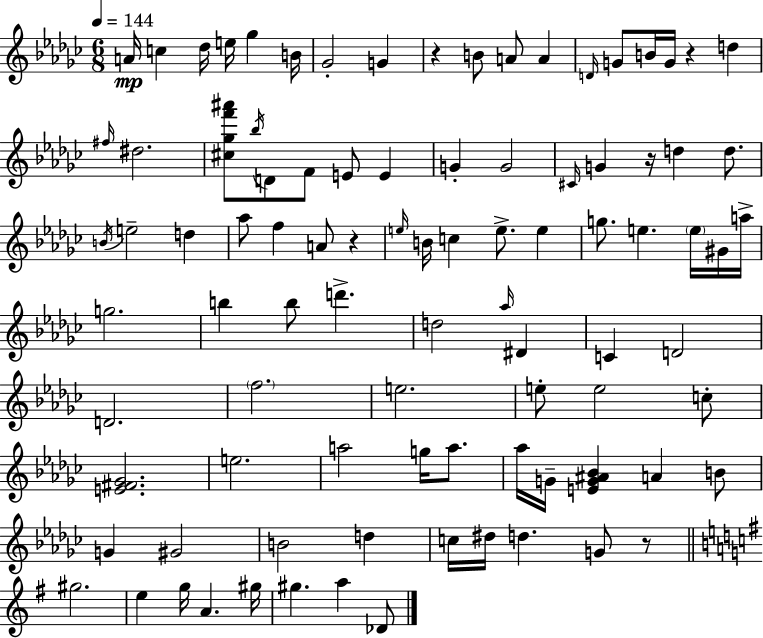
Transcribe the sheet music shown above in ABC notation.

X:1
T:
M:6/8
L:1/8
Q:1/4=144
K:Ebm
!mp!=A/2 =c2 d/2 =e/2 g2 =B/2 | .G4 =G2 | z2 =B =A =A2 | {=D/2} =G =B/2 =G/2 z2 =d2 |
{^f/2} ^d6 | [^cgf'^a'] {/b/2} =D F =E =E2 | .=G2 =G4 | {^C/2} =G2 z/2 =d2 =d3/2 |
{/=B/2} !tenuto!=e4 =d2 | a f2 =A z2 | {=e/2} =B/2 =c2 !accent!=e3/2 =e2 | =g3/2 =e3 =e/2 ^G/2 !accent!=a/2 |
=g6 | =b2 =b !accent!=d'3 | =d4 {a/2} ^D2 | =C2 =D4 |
=D6 | f6 | =e6 | .=e =e4 .=c |
[=E^FG]6 | =e6 | =a4 =g/2 =a3/2 | a/2 !tenuto!=G/2 [=E=G^AB]2 =A2 =B |
=G2 ^G4 | =B4 =d2 | =c/2 ^d/2 =d3 =G z ||
K:G
^g6 | e2 g/2 A3 ^g/2 | ^g3 a2 _D |]